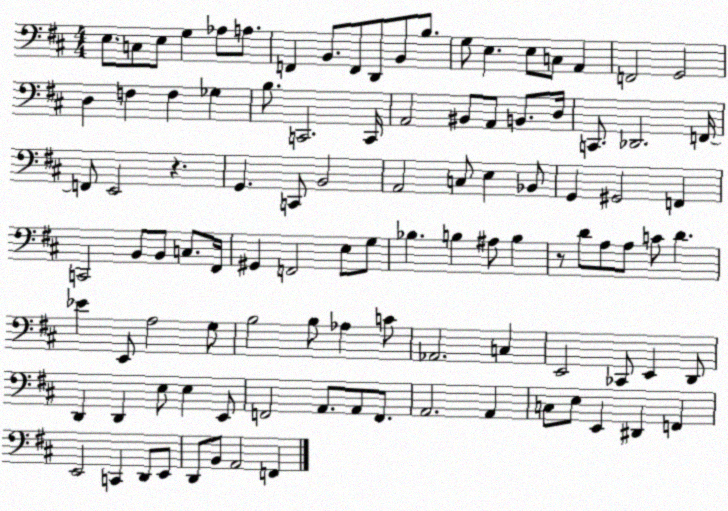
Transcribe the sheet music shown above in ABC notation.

X:1
T:
M:4/4
L:1/8
K:D clef=bass
E,3/2 =C, E, G,2 _A, =A,3/2 | =F,,2 B,,3/2 =F,, D,, B,, B,3/2 | G, E,3 E, =C, A,,2 | =F,,4 G,,4 |
D,2 =F,2 =F,2 _G,2 | B,3/2 =C,,6 =C,,/2 | A,,4 ^B,, A,, =B,,3/2 D,/2 | =C,,3/2 _D,,6 =F,,/2- |
=F,, E,,4 z3 | G,,3 =C,, B,,4 | A,,4 =C, E,2 _B,, | G,,2 ^G,,4 =F,,2 |
=C,,4 B,, B,, =C,3/2 F,,/2 | ^G,,2 =F,,4 E, =G, | _B,3 =B,2 ^A, =B,2 | z D A, A, =C D3 |
_E2 =E,, A,4 G, | B,4 B, _A,2 =C | _A,,6 =C,2 | E,,4 _C,, E,,2 D,, |
D,,2 D,,2 E, E,2 E,, | =F,,4 A,,3/2 A,, =F,,3/2 | A,,6 A,,2 | =C, E, E,,2 ^D,,2 =F,,2 |
E,,4 =C,,2 D,, E,, | D,, B,, A,,4 =F,,2 |]